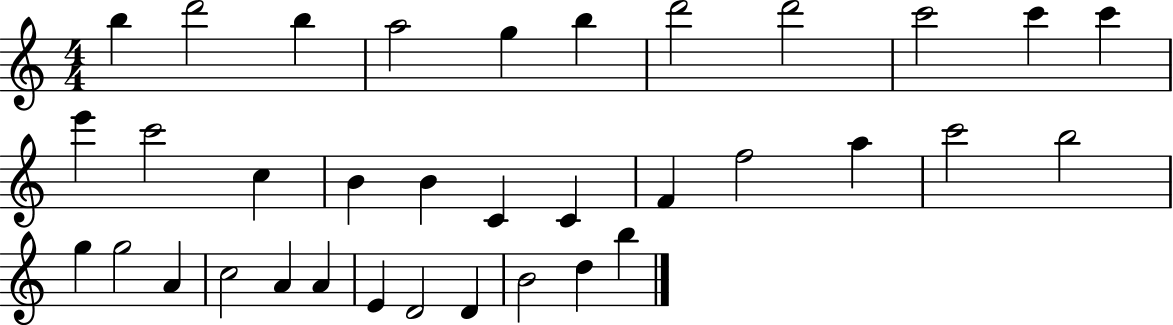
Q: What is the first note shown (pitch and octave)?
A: B5